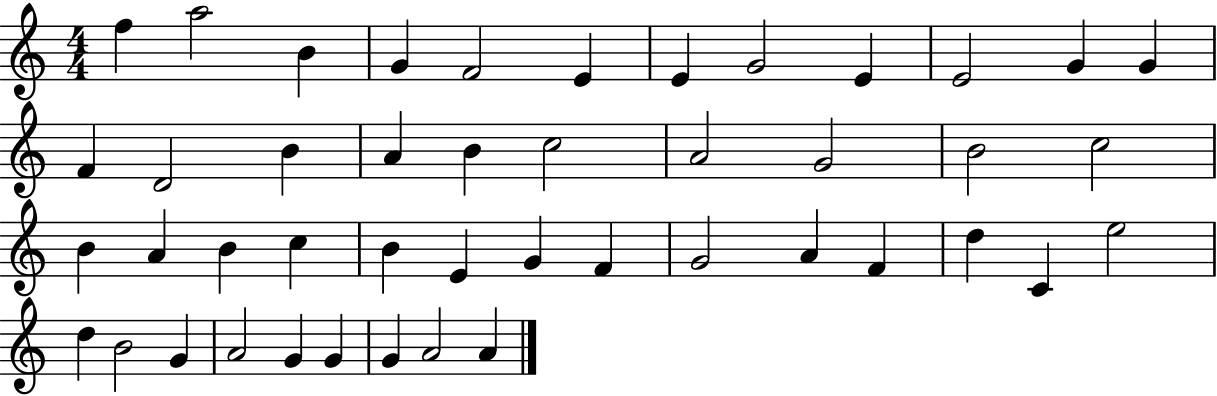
X:1
T:
M:4/4
L:1/8
K:C
f2 a4 B2 | G2 F4 E2 | E2 G4 E2 | E4 G2 G2 |
F2 D4 B2 | A2 B2 c4 | A4 G4 | B4 c4 |
B2 A2 B2 c2 | B2 E2 G2 F2 | G4 A2 F2 | d2 C2 e4 |
d2 B4 G2 | A4 G2 G2 | G2 A4 A2 |]